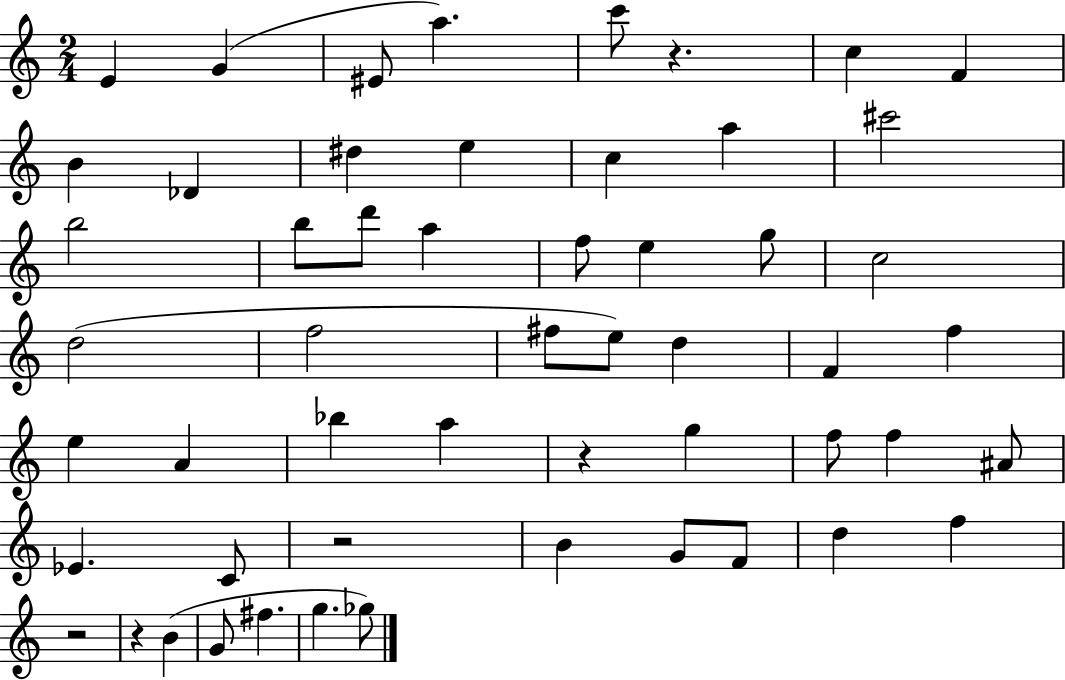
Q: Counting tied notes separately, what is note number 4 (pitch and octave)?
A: A5